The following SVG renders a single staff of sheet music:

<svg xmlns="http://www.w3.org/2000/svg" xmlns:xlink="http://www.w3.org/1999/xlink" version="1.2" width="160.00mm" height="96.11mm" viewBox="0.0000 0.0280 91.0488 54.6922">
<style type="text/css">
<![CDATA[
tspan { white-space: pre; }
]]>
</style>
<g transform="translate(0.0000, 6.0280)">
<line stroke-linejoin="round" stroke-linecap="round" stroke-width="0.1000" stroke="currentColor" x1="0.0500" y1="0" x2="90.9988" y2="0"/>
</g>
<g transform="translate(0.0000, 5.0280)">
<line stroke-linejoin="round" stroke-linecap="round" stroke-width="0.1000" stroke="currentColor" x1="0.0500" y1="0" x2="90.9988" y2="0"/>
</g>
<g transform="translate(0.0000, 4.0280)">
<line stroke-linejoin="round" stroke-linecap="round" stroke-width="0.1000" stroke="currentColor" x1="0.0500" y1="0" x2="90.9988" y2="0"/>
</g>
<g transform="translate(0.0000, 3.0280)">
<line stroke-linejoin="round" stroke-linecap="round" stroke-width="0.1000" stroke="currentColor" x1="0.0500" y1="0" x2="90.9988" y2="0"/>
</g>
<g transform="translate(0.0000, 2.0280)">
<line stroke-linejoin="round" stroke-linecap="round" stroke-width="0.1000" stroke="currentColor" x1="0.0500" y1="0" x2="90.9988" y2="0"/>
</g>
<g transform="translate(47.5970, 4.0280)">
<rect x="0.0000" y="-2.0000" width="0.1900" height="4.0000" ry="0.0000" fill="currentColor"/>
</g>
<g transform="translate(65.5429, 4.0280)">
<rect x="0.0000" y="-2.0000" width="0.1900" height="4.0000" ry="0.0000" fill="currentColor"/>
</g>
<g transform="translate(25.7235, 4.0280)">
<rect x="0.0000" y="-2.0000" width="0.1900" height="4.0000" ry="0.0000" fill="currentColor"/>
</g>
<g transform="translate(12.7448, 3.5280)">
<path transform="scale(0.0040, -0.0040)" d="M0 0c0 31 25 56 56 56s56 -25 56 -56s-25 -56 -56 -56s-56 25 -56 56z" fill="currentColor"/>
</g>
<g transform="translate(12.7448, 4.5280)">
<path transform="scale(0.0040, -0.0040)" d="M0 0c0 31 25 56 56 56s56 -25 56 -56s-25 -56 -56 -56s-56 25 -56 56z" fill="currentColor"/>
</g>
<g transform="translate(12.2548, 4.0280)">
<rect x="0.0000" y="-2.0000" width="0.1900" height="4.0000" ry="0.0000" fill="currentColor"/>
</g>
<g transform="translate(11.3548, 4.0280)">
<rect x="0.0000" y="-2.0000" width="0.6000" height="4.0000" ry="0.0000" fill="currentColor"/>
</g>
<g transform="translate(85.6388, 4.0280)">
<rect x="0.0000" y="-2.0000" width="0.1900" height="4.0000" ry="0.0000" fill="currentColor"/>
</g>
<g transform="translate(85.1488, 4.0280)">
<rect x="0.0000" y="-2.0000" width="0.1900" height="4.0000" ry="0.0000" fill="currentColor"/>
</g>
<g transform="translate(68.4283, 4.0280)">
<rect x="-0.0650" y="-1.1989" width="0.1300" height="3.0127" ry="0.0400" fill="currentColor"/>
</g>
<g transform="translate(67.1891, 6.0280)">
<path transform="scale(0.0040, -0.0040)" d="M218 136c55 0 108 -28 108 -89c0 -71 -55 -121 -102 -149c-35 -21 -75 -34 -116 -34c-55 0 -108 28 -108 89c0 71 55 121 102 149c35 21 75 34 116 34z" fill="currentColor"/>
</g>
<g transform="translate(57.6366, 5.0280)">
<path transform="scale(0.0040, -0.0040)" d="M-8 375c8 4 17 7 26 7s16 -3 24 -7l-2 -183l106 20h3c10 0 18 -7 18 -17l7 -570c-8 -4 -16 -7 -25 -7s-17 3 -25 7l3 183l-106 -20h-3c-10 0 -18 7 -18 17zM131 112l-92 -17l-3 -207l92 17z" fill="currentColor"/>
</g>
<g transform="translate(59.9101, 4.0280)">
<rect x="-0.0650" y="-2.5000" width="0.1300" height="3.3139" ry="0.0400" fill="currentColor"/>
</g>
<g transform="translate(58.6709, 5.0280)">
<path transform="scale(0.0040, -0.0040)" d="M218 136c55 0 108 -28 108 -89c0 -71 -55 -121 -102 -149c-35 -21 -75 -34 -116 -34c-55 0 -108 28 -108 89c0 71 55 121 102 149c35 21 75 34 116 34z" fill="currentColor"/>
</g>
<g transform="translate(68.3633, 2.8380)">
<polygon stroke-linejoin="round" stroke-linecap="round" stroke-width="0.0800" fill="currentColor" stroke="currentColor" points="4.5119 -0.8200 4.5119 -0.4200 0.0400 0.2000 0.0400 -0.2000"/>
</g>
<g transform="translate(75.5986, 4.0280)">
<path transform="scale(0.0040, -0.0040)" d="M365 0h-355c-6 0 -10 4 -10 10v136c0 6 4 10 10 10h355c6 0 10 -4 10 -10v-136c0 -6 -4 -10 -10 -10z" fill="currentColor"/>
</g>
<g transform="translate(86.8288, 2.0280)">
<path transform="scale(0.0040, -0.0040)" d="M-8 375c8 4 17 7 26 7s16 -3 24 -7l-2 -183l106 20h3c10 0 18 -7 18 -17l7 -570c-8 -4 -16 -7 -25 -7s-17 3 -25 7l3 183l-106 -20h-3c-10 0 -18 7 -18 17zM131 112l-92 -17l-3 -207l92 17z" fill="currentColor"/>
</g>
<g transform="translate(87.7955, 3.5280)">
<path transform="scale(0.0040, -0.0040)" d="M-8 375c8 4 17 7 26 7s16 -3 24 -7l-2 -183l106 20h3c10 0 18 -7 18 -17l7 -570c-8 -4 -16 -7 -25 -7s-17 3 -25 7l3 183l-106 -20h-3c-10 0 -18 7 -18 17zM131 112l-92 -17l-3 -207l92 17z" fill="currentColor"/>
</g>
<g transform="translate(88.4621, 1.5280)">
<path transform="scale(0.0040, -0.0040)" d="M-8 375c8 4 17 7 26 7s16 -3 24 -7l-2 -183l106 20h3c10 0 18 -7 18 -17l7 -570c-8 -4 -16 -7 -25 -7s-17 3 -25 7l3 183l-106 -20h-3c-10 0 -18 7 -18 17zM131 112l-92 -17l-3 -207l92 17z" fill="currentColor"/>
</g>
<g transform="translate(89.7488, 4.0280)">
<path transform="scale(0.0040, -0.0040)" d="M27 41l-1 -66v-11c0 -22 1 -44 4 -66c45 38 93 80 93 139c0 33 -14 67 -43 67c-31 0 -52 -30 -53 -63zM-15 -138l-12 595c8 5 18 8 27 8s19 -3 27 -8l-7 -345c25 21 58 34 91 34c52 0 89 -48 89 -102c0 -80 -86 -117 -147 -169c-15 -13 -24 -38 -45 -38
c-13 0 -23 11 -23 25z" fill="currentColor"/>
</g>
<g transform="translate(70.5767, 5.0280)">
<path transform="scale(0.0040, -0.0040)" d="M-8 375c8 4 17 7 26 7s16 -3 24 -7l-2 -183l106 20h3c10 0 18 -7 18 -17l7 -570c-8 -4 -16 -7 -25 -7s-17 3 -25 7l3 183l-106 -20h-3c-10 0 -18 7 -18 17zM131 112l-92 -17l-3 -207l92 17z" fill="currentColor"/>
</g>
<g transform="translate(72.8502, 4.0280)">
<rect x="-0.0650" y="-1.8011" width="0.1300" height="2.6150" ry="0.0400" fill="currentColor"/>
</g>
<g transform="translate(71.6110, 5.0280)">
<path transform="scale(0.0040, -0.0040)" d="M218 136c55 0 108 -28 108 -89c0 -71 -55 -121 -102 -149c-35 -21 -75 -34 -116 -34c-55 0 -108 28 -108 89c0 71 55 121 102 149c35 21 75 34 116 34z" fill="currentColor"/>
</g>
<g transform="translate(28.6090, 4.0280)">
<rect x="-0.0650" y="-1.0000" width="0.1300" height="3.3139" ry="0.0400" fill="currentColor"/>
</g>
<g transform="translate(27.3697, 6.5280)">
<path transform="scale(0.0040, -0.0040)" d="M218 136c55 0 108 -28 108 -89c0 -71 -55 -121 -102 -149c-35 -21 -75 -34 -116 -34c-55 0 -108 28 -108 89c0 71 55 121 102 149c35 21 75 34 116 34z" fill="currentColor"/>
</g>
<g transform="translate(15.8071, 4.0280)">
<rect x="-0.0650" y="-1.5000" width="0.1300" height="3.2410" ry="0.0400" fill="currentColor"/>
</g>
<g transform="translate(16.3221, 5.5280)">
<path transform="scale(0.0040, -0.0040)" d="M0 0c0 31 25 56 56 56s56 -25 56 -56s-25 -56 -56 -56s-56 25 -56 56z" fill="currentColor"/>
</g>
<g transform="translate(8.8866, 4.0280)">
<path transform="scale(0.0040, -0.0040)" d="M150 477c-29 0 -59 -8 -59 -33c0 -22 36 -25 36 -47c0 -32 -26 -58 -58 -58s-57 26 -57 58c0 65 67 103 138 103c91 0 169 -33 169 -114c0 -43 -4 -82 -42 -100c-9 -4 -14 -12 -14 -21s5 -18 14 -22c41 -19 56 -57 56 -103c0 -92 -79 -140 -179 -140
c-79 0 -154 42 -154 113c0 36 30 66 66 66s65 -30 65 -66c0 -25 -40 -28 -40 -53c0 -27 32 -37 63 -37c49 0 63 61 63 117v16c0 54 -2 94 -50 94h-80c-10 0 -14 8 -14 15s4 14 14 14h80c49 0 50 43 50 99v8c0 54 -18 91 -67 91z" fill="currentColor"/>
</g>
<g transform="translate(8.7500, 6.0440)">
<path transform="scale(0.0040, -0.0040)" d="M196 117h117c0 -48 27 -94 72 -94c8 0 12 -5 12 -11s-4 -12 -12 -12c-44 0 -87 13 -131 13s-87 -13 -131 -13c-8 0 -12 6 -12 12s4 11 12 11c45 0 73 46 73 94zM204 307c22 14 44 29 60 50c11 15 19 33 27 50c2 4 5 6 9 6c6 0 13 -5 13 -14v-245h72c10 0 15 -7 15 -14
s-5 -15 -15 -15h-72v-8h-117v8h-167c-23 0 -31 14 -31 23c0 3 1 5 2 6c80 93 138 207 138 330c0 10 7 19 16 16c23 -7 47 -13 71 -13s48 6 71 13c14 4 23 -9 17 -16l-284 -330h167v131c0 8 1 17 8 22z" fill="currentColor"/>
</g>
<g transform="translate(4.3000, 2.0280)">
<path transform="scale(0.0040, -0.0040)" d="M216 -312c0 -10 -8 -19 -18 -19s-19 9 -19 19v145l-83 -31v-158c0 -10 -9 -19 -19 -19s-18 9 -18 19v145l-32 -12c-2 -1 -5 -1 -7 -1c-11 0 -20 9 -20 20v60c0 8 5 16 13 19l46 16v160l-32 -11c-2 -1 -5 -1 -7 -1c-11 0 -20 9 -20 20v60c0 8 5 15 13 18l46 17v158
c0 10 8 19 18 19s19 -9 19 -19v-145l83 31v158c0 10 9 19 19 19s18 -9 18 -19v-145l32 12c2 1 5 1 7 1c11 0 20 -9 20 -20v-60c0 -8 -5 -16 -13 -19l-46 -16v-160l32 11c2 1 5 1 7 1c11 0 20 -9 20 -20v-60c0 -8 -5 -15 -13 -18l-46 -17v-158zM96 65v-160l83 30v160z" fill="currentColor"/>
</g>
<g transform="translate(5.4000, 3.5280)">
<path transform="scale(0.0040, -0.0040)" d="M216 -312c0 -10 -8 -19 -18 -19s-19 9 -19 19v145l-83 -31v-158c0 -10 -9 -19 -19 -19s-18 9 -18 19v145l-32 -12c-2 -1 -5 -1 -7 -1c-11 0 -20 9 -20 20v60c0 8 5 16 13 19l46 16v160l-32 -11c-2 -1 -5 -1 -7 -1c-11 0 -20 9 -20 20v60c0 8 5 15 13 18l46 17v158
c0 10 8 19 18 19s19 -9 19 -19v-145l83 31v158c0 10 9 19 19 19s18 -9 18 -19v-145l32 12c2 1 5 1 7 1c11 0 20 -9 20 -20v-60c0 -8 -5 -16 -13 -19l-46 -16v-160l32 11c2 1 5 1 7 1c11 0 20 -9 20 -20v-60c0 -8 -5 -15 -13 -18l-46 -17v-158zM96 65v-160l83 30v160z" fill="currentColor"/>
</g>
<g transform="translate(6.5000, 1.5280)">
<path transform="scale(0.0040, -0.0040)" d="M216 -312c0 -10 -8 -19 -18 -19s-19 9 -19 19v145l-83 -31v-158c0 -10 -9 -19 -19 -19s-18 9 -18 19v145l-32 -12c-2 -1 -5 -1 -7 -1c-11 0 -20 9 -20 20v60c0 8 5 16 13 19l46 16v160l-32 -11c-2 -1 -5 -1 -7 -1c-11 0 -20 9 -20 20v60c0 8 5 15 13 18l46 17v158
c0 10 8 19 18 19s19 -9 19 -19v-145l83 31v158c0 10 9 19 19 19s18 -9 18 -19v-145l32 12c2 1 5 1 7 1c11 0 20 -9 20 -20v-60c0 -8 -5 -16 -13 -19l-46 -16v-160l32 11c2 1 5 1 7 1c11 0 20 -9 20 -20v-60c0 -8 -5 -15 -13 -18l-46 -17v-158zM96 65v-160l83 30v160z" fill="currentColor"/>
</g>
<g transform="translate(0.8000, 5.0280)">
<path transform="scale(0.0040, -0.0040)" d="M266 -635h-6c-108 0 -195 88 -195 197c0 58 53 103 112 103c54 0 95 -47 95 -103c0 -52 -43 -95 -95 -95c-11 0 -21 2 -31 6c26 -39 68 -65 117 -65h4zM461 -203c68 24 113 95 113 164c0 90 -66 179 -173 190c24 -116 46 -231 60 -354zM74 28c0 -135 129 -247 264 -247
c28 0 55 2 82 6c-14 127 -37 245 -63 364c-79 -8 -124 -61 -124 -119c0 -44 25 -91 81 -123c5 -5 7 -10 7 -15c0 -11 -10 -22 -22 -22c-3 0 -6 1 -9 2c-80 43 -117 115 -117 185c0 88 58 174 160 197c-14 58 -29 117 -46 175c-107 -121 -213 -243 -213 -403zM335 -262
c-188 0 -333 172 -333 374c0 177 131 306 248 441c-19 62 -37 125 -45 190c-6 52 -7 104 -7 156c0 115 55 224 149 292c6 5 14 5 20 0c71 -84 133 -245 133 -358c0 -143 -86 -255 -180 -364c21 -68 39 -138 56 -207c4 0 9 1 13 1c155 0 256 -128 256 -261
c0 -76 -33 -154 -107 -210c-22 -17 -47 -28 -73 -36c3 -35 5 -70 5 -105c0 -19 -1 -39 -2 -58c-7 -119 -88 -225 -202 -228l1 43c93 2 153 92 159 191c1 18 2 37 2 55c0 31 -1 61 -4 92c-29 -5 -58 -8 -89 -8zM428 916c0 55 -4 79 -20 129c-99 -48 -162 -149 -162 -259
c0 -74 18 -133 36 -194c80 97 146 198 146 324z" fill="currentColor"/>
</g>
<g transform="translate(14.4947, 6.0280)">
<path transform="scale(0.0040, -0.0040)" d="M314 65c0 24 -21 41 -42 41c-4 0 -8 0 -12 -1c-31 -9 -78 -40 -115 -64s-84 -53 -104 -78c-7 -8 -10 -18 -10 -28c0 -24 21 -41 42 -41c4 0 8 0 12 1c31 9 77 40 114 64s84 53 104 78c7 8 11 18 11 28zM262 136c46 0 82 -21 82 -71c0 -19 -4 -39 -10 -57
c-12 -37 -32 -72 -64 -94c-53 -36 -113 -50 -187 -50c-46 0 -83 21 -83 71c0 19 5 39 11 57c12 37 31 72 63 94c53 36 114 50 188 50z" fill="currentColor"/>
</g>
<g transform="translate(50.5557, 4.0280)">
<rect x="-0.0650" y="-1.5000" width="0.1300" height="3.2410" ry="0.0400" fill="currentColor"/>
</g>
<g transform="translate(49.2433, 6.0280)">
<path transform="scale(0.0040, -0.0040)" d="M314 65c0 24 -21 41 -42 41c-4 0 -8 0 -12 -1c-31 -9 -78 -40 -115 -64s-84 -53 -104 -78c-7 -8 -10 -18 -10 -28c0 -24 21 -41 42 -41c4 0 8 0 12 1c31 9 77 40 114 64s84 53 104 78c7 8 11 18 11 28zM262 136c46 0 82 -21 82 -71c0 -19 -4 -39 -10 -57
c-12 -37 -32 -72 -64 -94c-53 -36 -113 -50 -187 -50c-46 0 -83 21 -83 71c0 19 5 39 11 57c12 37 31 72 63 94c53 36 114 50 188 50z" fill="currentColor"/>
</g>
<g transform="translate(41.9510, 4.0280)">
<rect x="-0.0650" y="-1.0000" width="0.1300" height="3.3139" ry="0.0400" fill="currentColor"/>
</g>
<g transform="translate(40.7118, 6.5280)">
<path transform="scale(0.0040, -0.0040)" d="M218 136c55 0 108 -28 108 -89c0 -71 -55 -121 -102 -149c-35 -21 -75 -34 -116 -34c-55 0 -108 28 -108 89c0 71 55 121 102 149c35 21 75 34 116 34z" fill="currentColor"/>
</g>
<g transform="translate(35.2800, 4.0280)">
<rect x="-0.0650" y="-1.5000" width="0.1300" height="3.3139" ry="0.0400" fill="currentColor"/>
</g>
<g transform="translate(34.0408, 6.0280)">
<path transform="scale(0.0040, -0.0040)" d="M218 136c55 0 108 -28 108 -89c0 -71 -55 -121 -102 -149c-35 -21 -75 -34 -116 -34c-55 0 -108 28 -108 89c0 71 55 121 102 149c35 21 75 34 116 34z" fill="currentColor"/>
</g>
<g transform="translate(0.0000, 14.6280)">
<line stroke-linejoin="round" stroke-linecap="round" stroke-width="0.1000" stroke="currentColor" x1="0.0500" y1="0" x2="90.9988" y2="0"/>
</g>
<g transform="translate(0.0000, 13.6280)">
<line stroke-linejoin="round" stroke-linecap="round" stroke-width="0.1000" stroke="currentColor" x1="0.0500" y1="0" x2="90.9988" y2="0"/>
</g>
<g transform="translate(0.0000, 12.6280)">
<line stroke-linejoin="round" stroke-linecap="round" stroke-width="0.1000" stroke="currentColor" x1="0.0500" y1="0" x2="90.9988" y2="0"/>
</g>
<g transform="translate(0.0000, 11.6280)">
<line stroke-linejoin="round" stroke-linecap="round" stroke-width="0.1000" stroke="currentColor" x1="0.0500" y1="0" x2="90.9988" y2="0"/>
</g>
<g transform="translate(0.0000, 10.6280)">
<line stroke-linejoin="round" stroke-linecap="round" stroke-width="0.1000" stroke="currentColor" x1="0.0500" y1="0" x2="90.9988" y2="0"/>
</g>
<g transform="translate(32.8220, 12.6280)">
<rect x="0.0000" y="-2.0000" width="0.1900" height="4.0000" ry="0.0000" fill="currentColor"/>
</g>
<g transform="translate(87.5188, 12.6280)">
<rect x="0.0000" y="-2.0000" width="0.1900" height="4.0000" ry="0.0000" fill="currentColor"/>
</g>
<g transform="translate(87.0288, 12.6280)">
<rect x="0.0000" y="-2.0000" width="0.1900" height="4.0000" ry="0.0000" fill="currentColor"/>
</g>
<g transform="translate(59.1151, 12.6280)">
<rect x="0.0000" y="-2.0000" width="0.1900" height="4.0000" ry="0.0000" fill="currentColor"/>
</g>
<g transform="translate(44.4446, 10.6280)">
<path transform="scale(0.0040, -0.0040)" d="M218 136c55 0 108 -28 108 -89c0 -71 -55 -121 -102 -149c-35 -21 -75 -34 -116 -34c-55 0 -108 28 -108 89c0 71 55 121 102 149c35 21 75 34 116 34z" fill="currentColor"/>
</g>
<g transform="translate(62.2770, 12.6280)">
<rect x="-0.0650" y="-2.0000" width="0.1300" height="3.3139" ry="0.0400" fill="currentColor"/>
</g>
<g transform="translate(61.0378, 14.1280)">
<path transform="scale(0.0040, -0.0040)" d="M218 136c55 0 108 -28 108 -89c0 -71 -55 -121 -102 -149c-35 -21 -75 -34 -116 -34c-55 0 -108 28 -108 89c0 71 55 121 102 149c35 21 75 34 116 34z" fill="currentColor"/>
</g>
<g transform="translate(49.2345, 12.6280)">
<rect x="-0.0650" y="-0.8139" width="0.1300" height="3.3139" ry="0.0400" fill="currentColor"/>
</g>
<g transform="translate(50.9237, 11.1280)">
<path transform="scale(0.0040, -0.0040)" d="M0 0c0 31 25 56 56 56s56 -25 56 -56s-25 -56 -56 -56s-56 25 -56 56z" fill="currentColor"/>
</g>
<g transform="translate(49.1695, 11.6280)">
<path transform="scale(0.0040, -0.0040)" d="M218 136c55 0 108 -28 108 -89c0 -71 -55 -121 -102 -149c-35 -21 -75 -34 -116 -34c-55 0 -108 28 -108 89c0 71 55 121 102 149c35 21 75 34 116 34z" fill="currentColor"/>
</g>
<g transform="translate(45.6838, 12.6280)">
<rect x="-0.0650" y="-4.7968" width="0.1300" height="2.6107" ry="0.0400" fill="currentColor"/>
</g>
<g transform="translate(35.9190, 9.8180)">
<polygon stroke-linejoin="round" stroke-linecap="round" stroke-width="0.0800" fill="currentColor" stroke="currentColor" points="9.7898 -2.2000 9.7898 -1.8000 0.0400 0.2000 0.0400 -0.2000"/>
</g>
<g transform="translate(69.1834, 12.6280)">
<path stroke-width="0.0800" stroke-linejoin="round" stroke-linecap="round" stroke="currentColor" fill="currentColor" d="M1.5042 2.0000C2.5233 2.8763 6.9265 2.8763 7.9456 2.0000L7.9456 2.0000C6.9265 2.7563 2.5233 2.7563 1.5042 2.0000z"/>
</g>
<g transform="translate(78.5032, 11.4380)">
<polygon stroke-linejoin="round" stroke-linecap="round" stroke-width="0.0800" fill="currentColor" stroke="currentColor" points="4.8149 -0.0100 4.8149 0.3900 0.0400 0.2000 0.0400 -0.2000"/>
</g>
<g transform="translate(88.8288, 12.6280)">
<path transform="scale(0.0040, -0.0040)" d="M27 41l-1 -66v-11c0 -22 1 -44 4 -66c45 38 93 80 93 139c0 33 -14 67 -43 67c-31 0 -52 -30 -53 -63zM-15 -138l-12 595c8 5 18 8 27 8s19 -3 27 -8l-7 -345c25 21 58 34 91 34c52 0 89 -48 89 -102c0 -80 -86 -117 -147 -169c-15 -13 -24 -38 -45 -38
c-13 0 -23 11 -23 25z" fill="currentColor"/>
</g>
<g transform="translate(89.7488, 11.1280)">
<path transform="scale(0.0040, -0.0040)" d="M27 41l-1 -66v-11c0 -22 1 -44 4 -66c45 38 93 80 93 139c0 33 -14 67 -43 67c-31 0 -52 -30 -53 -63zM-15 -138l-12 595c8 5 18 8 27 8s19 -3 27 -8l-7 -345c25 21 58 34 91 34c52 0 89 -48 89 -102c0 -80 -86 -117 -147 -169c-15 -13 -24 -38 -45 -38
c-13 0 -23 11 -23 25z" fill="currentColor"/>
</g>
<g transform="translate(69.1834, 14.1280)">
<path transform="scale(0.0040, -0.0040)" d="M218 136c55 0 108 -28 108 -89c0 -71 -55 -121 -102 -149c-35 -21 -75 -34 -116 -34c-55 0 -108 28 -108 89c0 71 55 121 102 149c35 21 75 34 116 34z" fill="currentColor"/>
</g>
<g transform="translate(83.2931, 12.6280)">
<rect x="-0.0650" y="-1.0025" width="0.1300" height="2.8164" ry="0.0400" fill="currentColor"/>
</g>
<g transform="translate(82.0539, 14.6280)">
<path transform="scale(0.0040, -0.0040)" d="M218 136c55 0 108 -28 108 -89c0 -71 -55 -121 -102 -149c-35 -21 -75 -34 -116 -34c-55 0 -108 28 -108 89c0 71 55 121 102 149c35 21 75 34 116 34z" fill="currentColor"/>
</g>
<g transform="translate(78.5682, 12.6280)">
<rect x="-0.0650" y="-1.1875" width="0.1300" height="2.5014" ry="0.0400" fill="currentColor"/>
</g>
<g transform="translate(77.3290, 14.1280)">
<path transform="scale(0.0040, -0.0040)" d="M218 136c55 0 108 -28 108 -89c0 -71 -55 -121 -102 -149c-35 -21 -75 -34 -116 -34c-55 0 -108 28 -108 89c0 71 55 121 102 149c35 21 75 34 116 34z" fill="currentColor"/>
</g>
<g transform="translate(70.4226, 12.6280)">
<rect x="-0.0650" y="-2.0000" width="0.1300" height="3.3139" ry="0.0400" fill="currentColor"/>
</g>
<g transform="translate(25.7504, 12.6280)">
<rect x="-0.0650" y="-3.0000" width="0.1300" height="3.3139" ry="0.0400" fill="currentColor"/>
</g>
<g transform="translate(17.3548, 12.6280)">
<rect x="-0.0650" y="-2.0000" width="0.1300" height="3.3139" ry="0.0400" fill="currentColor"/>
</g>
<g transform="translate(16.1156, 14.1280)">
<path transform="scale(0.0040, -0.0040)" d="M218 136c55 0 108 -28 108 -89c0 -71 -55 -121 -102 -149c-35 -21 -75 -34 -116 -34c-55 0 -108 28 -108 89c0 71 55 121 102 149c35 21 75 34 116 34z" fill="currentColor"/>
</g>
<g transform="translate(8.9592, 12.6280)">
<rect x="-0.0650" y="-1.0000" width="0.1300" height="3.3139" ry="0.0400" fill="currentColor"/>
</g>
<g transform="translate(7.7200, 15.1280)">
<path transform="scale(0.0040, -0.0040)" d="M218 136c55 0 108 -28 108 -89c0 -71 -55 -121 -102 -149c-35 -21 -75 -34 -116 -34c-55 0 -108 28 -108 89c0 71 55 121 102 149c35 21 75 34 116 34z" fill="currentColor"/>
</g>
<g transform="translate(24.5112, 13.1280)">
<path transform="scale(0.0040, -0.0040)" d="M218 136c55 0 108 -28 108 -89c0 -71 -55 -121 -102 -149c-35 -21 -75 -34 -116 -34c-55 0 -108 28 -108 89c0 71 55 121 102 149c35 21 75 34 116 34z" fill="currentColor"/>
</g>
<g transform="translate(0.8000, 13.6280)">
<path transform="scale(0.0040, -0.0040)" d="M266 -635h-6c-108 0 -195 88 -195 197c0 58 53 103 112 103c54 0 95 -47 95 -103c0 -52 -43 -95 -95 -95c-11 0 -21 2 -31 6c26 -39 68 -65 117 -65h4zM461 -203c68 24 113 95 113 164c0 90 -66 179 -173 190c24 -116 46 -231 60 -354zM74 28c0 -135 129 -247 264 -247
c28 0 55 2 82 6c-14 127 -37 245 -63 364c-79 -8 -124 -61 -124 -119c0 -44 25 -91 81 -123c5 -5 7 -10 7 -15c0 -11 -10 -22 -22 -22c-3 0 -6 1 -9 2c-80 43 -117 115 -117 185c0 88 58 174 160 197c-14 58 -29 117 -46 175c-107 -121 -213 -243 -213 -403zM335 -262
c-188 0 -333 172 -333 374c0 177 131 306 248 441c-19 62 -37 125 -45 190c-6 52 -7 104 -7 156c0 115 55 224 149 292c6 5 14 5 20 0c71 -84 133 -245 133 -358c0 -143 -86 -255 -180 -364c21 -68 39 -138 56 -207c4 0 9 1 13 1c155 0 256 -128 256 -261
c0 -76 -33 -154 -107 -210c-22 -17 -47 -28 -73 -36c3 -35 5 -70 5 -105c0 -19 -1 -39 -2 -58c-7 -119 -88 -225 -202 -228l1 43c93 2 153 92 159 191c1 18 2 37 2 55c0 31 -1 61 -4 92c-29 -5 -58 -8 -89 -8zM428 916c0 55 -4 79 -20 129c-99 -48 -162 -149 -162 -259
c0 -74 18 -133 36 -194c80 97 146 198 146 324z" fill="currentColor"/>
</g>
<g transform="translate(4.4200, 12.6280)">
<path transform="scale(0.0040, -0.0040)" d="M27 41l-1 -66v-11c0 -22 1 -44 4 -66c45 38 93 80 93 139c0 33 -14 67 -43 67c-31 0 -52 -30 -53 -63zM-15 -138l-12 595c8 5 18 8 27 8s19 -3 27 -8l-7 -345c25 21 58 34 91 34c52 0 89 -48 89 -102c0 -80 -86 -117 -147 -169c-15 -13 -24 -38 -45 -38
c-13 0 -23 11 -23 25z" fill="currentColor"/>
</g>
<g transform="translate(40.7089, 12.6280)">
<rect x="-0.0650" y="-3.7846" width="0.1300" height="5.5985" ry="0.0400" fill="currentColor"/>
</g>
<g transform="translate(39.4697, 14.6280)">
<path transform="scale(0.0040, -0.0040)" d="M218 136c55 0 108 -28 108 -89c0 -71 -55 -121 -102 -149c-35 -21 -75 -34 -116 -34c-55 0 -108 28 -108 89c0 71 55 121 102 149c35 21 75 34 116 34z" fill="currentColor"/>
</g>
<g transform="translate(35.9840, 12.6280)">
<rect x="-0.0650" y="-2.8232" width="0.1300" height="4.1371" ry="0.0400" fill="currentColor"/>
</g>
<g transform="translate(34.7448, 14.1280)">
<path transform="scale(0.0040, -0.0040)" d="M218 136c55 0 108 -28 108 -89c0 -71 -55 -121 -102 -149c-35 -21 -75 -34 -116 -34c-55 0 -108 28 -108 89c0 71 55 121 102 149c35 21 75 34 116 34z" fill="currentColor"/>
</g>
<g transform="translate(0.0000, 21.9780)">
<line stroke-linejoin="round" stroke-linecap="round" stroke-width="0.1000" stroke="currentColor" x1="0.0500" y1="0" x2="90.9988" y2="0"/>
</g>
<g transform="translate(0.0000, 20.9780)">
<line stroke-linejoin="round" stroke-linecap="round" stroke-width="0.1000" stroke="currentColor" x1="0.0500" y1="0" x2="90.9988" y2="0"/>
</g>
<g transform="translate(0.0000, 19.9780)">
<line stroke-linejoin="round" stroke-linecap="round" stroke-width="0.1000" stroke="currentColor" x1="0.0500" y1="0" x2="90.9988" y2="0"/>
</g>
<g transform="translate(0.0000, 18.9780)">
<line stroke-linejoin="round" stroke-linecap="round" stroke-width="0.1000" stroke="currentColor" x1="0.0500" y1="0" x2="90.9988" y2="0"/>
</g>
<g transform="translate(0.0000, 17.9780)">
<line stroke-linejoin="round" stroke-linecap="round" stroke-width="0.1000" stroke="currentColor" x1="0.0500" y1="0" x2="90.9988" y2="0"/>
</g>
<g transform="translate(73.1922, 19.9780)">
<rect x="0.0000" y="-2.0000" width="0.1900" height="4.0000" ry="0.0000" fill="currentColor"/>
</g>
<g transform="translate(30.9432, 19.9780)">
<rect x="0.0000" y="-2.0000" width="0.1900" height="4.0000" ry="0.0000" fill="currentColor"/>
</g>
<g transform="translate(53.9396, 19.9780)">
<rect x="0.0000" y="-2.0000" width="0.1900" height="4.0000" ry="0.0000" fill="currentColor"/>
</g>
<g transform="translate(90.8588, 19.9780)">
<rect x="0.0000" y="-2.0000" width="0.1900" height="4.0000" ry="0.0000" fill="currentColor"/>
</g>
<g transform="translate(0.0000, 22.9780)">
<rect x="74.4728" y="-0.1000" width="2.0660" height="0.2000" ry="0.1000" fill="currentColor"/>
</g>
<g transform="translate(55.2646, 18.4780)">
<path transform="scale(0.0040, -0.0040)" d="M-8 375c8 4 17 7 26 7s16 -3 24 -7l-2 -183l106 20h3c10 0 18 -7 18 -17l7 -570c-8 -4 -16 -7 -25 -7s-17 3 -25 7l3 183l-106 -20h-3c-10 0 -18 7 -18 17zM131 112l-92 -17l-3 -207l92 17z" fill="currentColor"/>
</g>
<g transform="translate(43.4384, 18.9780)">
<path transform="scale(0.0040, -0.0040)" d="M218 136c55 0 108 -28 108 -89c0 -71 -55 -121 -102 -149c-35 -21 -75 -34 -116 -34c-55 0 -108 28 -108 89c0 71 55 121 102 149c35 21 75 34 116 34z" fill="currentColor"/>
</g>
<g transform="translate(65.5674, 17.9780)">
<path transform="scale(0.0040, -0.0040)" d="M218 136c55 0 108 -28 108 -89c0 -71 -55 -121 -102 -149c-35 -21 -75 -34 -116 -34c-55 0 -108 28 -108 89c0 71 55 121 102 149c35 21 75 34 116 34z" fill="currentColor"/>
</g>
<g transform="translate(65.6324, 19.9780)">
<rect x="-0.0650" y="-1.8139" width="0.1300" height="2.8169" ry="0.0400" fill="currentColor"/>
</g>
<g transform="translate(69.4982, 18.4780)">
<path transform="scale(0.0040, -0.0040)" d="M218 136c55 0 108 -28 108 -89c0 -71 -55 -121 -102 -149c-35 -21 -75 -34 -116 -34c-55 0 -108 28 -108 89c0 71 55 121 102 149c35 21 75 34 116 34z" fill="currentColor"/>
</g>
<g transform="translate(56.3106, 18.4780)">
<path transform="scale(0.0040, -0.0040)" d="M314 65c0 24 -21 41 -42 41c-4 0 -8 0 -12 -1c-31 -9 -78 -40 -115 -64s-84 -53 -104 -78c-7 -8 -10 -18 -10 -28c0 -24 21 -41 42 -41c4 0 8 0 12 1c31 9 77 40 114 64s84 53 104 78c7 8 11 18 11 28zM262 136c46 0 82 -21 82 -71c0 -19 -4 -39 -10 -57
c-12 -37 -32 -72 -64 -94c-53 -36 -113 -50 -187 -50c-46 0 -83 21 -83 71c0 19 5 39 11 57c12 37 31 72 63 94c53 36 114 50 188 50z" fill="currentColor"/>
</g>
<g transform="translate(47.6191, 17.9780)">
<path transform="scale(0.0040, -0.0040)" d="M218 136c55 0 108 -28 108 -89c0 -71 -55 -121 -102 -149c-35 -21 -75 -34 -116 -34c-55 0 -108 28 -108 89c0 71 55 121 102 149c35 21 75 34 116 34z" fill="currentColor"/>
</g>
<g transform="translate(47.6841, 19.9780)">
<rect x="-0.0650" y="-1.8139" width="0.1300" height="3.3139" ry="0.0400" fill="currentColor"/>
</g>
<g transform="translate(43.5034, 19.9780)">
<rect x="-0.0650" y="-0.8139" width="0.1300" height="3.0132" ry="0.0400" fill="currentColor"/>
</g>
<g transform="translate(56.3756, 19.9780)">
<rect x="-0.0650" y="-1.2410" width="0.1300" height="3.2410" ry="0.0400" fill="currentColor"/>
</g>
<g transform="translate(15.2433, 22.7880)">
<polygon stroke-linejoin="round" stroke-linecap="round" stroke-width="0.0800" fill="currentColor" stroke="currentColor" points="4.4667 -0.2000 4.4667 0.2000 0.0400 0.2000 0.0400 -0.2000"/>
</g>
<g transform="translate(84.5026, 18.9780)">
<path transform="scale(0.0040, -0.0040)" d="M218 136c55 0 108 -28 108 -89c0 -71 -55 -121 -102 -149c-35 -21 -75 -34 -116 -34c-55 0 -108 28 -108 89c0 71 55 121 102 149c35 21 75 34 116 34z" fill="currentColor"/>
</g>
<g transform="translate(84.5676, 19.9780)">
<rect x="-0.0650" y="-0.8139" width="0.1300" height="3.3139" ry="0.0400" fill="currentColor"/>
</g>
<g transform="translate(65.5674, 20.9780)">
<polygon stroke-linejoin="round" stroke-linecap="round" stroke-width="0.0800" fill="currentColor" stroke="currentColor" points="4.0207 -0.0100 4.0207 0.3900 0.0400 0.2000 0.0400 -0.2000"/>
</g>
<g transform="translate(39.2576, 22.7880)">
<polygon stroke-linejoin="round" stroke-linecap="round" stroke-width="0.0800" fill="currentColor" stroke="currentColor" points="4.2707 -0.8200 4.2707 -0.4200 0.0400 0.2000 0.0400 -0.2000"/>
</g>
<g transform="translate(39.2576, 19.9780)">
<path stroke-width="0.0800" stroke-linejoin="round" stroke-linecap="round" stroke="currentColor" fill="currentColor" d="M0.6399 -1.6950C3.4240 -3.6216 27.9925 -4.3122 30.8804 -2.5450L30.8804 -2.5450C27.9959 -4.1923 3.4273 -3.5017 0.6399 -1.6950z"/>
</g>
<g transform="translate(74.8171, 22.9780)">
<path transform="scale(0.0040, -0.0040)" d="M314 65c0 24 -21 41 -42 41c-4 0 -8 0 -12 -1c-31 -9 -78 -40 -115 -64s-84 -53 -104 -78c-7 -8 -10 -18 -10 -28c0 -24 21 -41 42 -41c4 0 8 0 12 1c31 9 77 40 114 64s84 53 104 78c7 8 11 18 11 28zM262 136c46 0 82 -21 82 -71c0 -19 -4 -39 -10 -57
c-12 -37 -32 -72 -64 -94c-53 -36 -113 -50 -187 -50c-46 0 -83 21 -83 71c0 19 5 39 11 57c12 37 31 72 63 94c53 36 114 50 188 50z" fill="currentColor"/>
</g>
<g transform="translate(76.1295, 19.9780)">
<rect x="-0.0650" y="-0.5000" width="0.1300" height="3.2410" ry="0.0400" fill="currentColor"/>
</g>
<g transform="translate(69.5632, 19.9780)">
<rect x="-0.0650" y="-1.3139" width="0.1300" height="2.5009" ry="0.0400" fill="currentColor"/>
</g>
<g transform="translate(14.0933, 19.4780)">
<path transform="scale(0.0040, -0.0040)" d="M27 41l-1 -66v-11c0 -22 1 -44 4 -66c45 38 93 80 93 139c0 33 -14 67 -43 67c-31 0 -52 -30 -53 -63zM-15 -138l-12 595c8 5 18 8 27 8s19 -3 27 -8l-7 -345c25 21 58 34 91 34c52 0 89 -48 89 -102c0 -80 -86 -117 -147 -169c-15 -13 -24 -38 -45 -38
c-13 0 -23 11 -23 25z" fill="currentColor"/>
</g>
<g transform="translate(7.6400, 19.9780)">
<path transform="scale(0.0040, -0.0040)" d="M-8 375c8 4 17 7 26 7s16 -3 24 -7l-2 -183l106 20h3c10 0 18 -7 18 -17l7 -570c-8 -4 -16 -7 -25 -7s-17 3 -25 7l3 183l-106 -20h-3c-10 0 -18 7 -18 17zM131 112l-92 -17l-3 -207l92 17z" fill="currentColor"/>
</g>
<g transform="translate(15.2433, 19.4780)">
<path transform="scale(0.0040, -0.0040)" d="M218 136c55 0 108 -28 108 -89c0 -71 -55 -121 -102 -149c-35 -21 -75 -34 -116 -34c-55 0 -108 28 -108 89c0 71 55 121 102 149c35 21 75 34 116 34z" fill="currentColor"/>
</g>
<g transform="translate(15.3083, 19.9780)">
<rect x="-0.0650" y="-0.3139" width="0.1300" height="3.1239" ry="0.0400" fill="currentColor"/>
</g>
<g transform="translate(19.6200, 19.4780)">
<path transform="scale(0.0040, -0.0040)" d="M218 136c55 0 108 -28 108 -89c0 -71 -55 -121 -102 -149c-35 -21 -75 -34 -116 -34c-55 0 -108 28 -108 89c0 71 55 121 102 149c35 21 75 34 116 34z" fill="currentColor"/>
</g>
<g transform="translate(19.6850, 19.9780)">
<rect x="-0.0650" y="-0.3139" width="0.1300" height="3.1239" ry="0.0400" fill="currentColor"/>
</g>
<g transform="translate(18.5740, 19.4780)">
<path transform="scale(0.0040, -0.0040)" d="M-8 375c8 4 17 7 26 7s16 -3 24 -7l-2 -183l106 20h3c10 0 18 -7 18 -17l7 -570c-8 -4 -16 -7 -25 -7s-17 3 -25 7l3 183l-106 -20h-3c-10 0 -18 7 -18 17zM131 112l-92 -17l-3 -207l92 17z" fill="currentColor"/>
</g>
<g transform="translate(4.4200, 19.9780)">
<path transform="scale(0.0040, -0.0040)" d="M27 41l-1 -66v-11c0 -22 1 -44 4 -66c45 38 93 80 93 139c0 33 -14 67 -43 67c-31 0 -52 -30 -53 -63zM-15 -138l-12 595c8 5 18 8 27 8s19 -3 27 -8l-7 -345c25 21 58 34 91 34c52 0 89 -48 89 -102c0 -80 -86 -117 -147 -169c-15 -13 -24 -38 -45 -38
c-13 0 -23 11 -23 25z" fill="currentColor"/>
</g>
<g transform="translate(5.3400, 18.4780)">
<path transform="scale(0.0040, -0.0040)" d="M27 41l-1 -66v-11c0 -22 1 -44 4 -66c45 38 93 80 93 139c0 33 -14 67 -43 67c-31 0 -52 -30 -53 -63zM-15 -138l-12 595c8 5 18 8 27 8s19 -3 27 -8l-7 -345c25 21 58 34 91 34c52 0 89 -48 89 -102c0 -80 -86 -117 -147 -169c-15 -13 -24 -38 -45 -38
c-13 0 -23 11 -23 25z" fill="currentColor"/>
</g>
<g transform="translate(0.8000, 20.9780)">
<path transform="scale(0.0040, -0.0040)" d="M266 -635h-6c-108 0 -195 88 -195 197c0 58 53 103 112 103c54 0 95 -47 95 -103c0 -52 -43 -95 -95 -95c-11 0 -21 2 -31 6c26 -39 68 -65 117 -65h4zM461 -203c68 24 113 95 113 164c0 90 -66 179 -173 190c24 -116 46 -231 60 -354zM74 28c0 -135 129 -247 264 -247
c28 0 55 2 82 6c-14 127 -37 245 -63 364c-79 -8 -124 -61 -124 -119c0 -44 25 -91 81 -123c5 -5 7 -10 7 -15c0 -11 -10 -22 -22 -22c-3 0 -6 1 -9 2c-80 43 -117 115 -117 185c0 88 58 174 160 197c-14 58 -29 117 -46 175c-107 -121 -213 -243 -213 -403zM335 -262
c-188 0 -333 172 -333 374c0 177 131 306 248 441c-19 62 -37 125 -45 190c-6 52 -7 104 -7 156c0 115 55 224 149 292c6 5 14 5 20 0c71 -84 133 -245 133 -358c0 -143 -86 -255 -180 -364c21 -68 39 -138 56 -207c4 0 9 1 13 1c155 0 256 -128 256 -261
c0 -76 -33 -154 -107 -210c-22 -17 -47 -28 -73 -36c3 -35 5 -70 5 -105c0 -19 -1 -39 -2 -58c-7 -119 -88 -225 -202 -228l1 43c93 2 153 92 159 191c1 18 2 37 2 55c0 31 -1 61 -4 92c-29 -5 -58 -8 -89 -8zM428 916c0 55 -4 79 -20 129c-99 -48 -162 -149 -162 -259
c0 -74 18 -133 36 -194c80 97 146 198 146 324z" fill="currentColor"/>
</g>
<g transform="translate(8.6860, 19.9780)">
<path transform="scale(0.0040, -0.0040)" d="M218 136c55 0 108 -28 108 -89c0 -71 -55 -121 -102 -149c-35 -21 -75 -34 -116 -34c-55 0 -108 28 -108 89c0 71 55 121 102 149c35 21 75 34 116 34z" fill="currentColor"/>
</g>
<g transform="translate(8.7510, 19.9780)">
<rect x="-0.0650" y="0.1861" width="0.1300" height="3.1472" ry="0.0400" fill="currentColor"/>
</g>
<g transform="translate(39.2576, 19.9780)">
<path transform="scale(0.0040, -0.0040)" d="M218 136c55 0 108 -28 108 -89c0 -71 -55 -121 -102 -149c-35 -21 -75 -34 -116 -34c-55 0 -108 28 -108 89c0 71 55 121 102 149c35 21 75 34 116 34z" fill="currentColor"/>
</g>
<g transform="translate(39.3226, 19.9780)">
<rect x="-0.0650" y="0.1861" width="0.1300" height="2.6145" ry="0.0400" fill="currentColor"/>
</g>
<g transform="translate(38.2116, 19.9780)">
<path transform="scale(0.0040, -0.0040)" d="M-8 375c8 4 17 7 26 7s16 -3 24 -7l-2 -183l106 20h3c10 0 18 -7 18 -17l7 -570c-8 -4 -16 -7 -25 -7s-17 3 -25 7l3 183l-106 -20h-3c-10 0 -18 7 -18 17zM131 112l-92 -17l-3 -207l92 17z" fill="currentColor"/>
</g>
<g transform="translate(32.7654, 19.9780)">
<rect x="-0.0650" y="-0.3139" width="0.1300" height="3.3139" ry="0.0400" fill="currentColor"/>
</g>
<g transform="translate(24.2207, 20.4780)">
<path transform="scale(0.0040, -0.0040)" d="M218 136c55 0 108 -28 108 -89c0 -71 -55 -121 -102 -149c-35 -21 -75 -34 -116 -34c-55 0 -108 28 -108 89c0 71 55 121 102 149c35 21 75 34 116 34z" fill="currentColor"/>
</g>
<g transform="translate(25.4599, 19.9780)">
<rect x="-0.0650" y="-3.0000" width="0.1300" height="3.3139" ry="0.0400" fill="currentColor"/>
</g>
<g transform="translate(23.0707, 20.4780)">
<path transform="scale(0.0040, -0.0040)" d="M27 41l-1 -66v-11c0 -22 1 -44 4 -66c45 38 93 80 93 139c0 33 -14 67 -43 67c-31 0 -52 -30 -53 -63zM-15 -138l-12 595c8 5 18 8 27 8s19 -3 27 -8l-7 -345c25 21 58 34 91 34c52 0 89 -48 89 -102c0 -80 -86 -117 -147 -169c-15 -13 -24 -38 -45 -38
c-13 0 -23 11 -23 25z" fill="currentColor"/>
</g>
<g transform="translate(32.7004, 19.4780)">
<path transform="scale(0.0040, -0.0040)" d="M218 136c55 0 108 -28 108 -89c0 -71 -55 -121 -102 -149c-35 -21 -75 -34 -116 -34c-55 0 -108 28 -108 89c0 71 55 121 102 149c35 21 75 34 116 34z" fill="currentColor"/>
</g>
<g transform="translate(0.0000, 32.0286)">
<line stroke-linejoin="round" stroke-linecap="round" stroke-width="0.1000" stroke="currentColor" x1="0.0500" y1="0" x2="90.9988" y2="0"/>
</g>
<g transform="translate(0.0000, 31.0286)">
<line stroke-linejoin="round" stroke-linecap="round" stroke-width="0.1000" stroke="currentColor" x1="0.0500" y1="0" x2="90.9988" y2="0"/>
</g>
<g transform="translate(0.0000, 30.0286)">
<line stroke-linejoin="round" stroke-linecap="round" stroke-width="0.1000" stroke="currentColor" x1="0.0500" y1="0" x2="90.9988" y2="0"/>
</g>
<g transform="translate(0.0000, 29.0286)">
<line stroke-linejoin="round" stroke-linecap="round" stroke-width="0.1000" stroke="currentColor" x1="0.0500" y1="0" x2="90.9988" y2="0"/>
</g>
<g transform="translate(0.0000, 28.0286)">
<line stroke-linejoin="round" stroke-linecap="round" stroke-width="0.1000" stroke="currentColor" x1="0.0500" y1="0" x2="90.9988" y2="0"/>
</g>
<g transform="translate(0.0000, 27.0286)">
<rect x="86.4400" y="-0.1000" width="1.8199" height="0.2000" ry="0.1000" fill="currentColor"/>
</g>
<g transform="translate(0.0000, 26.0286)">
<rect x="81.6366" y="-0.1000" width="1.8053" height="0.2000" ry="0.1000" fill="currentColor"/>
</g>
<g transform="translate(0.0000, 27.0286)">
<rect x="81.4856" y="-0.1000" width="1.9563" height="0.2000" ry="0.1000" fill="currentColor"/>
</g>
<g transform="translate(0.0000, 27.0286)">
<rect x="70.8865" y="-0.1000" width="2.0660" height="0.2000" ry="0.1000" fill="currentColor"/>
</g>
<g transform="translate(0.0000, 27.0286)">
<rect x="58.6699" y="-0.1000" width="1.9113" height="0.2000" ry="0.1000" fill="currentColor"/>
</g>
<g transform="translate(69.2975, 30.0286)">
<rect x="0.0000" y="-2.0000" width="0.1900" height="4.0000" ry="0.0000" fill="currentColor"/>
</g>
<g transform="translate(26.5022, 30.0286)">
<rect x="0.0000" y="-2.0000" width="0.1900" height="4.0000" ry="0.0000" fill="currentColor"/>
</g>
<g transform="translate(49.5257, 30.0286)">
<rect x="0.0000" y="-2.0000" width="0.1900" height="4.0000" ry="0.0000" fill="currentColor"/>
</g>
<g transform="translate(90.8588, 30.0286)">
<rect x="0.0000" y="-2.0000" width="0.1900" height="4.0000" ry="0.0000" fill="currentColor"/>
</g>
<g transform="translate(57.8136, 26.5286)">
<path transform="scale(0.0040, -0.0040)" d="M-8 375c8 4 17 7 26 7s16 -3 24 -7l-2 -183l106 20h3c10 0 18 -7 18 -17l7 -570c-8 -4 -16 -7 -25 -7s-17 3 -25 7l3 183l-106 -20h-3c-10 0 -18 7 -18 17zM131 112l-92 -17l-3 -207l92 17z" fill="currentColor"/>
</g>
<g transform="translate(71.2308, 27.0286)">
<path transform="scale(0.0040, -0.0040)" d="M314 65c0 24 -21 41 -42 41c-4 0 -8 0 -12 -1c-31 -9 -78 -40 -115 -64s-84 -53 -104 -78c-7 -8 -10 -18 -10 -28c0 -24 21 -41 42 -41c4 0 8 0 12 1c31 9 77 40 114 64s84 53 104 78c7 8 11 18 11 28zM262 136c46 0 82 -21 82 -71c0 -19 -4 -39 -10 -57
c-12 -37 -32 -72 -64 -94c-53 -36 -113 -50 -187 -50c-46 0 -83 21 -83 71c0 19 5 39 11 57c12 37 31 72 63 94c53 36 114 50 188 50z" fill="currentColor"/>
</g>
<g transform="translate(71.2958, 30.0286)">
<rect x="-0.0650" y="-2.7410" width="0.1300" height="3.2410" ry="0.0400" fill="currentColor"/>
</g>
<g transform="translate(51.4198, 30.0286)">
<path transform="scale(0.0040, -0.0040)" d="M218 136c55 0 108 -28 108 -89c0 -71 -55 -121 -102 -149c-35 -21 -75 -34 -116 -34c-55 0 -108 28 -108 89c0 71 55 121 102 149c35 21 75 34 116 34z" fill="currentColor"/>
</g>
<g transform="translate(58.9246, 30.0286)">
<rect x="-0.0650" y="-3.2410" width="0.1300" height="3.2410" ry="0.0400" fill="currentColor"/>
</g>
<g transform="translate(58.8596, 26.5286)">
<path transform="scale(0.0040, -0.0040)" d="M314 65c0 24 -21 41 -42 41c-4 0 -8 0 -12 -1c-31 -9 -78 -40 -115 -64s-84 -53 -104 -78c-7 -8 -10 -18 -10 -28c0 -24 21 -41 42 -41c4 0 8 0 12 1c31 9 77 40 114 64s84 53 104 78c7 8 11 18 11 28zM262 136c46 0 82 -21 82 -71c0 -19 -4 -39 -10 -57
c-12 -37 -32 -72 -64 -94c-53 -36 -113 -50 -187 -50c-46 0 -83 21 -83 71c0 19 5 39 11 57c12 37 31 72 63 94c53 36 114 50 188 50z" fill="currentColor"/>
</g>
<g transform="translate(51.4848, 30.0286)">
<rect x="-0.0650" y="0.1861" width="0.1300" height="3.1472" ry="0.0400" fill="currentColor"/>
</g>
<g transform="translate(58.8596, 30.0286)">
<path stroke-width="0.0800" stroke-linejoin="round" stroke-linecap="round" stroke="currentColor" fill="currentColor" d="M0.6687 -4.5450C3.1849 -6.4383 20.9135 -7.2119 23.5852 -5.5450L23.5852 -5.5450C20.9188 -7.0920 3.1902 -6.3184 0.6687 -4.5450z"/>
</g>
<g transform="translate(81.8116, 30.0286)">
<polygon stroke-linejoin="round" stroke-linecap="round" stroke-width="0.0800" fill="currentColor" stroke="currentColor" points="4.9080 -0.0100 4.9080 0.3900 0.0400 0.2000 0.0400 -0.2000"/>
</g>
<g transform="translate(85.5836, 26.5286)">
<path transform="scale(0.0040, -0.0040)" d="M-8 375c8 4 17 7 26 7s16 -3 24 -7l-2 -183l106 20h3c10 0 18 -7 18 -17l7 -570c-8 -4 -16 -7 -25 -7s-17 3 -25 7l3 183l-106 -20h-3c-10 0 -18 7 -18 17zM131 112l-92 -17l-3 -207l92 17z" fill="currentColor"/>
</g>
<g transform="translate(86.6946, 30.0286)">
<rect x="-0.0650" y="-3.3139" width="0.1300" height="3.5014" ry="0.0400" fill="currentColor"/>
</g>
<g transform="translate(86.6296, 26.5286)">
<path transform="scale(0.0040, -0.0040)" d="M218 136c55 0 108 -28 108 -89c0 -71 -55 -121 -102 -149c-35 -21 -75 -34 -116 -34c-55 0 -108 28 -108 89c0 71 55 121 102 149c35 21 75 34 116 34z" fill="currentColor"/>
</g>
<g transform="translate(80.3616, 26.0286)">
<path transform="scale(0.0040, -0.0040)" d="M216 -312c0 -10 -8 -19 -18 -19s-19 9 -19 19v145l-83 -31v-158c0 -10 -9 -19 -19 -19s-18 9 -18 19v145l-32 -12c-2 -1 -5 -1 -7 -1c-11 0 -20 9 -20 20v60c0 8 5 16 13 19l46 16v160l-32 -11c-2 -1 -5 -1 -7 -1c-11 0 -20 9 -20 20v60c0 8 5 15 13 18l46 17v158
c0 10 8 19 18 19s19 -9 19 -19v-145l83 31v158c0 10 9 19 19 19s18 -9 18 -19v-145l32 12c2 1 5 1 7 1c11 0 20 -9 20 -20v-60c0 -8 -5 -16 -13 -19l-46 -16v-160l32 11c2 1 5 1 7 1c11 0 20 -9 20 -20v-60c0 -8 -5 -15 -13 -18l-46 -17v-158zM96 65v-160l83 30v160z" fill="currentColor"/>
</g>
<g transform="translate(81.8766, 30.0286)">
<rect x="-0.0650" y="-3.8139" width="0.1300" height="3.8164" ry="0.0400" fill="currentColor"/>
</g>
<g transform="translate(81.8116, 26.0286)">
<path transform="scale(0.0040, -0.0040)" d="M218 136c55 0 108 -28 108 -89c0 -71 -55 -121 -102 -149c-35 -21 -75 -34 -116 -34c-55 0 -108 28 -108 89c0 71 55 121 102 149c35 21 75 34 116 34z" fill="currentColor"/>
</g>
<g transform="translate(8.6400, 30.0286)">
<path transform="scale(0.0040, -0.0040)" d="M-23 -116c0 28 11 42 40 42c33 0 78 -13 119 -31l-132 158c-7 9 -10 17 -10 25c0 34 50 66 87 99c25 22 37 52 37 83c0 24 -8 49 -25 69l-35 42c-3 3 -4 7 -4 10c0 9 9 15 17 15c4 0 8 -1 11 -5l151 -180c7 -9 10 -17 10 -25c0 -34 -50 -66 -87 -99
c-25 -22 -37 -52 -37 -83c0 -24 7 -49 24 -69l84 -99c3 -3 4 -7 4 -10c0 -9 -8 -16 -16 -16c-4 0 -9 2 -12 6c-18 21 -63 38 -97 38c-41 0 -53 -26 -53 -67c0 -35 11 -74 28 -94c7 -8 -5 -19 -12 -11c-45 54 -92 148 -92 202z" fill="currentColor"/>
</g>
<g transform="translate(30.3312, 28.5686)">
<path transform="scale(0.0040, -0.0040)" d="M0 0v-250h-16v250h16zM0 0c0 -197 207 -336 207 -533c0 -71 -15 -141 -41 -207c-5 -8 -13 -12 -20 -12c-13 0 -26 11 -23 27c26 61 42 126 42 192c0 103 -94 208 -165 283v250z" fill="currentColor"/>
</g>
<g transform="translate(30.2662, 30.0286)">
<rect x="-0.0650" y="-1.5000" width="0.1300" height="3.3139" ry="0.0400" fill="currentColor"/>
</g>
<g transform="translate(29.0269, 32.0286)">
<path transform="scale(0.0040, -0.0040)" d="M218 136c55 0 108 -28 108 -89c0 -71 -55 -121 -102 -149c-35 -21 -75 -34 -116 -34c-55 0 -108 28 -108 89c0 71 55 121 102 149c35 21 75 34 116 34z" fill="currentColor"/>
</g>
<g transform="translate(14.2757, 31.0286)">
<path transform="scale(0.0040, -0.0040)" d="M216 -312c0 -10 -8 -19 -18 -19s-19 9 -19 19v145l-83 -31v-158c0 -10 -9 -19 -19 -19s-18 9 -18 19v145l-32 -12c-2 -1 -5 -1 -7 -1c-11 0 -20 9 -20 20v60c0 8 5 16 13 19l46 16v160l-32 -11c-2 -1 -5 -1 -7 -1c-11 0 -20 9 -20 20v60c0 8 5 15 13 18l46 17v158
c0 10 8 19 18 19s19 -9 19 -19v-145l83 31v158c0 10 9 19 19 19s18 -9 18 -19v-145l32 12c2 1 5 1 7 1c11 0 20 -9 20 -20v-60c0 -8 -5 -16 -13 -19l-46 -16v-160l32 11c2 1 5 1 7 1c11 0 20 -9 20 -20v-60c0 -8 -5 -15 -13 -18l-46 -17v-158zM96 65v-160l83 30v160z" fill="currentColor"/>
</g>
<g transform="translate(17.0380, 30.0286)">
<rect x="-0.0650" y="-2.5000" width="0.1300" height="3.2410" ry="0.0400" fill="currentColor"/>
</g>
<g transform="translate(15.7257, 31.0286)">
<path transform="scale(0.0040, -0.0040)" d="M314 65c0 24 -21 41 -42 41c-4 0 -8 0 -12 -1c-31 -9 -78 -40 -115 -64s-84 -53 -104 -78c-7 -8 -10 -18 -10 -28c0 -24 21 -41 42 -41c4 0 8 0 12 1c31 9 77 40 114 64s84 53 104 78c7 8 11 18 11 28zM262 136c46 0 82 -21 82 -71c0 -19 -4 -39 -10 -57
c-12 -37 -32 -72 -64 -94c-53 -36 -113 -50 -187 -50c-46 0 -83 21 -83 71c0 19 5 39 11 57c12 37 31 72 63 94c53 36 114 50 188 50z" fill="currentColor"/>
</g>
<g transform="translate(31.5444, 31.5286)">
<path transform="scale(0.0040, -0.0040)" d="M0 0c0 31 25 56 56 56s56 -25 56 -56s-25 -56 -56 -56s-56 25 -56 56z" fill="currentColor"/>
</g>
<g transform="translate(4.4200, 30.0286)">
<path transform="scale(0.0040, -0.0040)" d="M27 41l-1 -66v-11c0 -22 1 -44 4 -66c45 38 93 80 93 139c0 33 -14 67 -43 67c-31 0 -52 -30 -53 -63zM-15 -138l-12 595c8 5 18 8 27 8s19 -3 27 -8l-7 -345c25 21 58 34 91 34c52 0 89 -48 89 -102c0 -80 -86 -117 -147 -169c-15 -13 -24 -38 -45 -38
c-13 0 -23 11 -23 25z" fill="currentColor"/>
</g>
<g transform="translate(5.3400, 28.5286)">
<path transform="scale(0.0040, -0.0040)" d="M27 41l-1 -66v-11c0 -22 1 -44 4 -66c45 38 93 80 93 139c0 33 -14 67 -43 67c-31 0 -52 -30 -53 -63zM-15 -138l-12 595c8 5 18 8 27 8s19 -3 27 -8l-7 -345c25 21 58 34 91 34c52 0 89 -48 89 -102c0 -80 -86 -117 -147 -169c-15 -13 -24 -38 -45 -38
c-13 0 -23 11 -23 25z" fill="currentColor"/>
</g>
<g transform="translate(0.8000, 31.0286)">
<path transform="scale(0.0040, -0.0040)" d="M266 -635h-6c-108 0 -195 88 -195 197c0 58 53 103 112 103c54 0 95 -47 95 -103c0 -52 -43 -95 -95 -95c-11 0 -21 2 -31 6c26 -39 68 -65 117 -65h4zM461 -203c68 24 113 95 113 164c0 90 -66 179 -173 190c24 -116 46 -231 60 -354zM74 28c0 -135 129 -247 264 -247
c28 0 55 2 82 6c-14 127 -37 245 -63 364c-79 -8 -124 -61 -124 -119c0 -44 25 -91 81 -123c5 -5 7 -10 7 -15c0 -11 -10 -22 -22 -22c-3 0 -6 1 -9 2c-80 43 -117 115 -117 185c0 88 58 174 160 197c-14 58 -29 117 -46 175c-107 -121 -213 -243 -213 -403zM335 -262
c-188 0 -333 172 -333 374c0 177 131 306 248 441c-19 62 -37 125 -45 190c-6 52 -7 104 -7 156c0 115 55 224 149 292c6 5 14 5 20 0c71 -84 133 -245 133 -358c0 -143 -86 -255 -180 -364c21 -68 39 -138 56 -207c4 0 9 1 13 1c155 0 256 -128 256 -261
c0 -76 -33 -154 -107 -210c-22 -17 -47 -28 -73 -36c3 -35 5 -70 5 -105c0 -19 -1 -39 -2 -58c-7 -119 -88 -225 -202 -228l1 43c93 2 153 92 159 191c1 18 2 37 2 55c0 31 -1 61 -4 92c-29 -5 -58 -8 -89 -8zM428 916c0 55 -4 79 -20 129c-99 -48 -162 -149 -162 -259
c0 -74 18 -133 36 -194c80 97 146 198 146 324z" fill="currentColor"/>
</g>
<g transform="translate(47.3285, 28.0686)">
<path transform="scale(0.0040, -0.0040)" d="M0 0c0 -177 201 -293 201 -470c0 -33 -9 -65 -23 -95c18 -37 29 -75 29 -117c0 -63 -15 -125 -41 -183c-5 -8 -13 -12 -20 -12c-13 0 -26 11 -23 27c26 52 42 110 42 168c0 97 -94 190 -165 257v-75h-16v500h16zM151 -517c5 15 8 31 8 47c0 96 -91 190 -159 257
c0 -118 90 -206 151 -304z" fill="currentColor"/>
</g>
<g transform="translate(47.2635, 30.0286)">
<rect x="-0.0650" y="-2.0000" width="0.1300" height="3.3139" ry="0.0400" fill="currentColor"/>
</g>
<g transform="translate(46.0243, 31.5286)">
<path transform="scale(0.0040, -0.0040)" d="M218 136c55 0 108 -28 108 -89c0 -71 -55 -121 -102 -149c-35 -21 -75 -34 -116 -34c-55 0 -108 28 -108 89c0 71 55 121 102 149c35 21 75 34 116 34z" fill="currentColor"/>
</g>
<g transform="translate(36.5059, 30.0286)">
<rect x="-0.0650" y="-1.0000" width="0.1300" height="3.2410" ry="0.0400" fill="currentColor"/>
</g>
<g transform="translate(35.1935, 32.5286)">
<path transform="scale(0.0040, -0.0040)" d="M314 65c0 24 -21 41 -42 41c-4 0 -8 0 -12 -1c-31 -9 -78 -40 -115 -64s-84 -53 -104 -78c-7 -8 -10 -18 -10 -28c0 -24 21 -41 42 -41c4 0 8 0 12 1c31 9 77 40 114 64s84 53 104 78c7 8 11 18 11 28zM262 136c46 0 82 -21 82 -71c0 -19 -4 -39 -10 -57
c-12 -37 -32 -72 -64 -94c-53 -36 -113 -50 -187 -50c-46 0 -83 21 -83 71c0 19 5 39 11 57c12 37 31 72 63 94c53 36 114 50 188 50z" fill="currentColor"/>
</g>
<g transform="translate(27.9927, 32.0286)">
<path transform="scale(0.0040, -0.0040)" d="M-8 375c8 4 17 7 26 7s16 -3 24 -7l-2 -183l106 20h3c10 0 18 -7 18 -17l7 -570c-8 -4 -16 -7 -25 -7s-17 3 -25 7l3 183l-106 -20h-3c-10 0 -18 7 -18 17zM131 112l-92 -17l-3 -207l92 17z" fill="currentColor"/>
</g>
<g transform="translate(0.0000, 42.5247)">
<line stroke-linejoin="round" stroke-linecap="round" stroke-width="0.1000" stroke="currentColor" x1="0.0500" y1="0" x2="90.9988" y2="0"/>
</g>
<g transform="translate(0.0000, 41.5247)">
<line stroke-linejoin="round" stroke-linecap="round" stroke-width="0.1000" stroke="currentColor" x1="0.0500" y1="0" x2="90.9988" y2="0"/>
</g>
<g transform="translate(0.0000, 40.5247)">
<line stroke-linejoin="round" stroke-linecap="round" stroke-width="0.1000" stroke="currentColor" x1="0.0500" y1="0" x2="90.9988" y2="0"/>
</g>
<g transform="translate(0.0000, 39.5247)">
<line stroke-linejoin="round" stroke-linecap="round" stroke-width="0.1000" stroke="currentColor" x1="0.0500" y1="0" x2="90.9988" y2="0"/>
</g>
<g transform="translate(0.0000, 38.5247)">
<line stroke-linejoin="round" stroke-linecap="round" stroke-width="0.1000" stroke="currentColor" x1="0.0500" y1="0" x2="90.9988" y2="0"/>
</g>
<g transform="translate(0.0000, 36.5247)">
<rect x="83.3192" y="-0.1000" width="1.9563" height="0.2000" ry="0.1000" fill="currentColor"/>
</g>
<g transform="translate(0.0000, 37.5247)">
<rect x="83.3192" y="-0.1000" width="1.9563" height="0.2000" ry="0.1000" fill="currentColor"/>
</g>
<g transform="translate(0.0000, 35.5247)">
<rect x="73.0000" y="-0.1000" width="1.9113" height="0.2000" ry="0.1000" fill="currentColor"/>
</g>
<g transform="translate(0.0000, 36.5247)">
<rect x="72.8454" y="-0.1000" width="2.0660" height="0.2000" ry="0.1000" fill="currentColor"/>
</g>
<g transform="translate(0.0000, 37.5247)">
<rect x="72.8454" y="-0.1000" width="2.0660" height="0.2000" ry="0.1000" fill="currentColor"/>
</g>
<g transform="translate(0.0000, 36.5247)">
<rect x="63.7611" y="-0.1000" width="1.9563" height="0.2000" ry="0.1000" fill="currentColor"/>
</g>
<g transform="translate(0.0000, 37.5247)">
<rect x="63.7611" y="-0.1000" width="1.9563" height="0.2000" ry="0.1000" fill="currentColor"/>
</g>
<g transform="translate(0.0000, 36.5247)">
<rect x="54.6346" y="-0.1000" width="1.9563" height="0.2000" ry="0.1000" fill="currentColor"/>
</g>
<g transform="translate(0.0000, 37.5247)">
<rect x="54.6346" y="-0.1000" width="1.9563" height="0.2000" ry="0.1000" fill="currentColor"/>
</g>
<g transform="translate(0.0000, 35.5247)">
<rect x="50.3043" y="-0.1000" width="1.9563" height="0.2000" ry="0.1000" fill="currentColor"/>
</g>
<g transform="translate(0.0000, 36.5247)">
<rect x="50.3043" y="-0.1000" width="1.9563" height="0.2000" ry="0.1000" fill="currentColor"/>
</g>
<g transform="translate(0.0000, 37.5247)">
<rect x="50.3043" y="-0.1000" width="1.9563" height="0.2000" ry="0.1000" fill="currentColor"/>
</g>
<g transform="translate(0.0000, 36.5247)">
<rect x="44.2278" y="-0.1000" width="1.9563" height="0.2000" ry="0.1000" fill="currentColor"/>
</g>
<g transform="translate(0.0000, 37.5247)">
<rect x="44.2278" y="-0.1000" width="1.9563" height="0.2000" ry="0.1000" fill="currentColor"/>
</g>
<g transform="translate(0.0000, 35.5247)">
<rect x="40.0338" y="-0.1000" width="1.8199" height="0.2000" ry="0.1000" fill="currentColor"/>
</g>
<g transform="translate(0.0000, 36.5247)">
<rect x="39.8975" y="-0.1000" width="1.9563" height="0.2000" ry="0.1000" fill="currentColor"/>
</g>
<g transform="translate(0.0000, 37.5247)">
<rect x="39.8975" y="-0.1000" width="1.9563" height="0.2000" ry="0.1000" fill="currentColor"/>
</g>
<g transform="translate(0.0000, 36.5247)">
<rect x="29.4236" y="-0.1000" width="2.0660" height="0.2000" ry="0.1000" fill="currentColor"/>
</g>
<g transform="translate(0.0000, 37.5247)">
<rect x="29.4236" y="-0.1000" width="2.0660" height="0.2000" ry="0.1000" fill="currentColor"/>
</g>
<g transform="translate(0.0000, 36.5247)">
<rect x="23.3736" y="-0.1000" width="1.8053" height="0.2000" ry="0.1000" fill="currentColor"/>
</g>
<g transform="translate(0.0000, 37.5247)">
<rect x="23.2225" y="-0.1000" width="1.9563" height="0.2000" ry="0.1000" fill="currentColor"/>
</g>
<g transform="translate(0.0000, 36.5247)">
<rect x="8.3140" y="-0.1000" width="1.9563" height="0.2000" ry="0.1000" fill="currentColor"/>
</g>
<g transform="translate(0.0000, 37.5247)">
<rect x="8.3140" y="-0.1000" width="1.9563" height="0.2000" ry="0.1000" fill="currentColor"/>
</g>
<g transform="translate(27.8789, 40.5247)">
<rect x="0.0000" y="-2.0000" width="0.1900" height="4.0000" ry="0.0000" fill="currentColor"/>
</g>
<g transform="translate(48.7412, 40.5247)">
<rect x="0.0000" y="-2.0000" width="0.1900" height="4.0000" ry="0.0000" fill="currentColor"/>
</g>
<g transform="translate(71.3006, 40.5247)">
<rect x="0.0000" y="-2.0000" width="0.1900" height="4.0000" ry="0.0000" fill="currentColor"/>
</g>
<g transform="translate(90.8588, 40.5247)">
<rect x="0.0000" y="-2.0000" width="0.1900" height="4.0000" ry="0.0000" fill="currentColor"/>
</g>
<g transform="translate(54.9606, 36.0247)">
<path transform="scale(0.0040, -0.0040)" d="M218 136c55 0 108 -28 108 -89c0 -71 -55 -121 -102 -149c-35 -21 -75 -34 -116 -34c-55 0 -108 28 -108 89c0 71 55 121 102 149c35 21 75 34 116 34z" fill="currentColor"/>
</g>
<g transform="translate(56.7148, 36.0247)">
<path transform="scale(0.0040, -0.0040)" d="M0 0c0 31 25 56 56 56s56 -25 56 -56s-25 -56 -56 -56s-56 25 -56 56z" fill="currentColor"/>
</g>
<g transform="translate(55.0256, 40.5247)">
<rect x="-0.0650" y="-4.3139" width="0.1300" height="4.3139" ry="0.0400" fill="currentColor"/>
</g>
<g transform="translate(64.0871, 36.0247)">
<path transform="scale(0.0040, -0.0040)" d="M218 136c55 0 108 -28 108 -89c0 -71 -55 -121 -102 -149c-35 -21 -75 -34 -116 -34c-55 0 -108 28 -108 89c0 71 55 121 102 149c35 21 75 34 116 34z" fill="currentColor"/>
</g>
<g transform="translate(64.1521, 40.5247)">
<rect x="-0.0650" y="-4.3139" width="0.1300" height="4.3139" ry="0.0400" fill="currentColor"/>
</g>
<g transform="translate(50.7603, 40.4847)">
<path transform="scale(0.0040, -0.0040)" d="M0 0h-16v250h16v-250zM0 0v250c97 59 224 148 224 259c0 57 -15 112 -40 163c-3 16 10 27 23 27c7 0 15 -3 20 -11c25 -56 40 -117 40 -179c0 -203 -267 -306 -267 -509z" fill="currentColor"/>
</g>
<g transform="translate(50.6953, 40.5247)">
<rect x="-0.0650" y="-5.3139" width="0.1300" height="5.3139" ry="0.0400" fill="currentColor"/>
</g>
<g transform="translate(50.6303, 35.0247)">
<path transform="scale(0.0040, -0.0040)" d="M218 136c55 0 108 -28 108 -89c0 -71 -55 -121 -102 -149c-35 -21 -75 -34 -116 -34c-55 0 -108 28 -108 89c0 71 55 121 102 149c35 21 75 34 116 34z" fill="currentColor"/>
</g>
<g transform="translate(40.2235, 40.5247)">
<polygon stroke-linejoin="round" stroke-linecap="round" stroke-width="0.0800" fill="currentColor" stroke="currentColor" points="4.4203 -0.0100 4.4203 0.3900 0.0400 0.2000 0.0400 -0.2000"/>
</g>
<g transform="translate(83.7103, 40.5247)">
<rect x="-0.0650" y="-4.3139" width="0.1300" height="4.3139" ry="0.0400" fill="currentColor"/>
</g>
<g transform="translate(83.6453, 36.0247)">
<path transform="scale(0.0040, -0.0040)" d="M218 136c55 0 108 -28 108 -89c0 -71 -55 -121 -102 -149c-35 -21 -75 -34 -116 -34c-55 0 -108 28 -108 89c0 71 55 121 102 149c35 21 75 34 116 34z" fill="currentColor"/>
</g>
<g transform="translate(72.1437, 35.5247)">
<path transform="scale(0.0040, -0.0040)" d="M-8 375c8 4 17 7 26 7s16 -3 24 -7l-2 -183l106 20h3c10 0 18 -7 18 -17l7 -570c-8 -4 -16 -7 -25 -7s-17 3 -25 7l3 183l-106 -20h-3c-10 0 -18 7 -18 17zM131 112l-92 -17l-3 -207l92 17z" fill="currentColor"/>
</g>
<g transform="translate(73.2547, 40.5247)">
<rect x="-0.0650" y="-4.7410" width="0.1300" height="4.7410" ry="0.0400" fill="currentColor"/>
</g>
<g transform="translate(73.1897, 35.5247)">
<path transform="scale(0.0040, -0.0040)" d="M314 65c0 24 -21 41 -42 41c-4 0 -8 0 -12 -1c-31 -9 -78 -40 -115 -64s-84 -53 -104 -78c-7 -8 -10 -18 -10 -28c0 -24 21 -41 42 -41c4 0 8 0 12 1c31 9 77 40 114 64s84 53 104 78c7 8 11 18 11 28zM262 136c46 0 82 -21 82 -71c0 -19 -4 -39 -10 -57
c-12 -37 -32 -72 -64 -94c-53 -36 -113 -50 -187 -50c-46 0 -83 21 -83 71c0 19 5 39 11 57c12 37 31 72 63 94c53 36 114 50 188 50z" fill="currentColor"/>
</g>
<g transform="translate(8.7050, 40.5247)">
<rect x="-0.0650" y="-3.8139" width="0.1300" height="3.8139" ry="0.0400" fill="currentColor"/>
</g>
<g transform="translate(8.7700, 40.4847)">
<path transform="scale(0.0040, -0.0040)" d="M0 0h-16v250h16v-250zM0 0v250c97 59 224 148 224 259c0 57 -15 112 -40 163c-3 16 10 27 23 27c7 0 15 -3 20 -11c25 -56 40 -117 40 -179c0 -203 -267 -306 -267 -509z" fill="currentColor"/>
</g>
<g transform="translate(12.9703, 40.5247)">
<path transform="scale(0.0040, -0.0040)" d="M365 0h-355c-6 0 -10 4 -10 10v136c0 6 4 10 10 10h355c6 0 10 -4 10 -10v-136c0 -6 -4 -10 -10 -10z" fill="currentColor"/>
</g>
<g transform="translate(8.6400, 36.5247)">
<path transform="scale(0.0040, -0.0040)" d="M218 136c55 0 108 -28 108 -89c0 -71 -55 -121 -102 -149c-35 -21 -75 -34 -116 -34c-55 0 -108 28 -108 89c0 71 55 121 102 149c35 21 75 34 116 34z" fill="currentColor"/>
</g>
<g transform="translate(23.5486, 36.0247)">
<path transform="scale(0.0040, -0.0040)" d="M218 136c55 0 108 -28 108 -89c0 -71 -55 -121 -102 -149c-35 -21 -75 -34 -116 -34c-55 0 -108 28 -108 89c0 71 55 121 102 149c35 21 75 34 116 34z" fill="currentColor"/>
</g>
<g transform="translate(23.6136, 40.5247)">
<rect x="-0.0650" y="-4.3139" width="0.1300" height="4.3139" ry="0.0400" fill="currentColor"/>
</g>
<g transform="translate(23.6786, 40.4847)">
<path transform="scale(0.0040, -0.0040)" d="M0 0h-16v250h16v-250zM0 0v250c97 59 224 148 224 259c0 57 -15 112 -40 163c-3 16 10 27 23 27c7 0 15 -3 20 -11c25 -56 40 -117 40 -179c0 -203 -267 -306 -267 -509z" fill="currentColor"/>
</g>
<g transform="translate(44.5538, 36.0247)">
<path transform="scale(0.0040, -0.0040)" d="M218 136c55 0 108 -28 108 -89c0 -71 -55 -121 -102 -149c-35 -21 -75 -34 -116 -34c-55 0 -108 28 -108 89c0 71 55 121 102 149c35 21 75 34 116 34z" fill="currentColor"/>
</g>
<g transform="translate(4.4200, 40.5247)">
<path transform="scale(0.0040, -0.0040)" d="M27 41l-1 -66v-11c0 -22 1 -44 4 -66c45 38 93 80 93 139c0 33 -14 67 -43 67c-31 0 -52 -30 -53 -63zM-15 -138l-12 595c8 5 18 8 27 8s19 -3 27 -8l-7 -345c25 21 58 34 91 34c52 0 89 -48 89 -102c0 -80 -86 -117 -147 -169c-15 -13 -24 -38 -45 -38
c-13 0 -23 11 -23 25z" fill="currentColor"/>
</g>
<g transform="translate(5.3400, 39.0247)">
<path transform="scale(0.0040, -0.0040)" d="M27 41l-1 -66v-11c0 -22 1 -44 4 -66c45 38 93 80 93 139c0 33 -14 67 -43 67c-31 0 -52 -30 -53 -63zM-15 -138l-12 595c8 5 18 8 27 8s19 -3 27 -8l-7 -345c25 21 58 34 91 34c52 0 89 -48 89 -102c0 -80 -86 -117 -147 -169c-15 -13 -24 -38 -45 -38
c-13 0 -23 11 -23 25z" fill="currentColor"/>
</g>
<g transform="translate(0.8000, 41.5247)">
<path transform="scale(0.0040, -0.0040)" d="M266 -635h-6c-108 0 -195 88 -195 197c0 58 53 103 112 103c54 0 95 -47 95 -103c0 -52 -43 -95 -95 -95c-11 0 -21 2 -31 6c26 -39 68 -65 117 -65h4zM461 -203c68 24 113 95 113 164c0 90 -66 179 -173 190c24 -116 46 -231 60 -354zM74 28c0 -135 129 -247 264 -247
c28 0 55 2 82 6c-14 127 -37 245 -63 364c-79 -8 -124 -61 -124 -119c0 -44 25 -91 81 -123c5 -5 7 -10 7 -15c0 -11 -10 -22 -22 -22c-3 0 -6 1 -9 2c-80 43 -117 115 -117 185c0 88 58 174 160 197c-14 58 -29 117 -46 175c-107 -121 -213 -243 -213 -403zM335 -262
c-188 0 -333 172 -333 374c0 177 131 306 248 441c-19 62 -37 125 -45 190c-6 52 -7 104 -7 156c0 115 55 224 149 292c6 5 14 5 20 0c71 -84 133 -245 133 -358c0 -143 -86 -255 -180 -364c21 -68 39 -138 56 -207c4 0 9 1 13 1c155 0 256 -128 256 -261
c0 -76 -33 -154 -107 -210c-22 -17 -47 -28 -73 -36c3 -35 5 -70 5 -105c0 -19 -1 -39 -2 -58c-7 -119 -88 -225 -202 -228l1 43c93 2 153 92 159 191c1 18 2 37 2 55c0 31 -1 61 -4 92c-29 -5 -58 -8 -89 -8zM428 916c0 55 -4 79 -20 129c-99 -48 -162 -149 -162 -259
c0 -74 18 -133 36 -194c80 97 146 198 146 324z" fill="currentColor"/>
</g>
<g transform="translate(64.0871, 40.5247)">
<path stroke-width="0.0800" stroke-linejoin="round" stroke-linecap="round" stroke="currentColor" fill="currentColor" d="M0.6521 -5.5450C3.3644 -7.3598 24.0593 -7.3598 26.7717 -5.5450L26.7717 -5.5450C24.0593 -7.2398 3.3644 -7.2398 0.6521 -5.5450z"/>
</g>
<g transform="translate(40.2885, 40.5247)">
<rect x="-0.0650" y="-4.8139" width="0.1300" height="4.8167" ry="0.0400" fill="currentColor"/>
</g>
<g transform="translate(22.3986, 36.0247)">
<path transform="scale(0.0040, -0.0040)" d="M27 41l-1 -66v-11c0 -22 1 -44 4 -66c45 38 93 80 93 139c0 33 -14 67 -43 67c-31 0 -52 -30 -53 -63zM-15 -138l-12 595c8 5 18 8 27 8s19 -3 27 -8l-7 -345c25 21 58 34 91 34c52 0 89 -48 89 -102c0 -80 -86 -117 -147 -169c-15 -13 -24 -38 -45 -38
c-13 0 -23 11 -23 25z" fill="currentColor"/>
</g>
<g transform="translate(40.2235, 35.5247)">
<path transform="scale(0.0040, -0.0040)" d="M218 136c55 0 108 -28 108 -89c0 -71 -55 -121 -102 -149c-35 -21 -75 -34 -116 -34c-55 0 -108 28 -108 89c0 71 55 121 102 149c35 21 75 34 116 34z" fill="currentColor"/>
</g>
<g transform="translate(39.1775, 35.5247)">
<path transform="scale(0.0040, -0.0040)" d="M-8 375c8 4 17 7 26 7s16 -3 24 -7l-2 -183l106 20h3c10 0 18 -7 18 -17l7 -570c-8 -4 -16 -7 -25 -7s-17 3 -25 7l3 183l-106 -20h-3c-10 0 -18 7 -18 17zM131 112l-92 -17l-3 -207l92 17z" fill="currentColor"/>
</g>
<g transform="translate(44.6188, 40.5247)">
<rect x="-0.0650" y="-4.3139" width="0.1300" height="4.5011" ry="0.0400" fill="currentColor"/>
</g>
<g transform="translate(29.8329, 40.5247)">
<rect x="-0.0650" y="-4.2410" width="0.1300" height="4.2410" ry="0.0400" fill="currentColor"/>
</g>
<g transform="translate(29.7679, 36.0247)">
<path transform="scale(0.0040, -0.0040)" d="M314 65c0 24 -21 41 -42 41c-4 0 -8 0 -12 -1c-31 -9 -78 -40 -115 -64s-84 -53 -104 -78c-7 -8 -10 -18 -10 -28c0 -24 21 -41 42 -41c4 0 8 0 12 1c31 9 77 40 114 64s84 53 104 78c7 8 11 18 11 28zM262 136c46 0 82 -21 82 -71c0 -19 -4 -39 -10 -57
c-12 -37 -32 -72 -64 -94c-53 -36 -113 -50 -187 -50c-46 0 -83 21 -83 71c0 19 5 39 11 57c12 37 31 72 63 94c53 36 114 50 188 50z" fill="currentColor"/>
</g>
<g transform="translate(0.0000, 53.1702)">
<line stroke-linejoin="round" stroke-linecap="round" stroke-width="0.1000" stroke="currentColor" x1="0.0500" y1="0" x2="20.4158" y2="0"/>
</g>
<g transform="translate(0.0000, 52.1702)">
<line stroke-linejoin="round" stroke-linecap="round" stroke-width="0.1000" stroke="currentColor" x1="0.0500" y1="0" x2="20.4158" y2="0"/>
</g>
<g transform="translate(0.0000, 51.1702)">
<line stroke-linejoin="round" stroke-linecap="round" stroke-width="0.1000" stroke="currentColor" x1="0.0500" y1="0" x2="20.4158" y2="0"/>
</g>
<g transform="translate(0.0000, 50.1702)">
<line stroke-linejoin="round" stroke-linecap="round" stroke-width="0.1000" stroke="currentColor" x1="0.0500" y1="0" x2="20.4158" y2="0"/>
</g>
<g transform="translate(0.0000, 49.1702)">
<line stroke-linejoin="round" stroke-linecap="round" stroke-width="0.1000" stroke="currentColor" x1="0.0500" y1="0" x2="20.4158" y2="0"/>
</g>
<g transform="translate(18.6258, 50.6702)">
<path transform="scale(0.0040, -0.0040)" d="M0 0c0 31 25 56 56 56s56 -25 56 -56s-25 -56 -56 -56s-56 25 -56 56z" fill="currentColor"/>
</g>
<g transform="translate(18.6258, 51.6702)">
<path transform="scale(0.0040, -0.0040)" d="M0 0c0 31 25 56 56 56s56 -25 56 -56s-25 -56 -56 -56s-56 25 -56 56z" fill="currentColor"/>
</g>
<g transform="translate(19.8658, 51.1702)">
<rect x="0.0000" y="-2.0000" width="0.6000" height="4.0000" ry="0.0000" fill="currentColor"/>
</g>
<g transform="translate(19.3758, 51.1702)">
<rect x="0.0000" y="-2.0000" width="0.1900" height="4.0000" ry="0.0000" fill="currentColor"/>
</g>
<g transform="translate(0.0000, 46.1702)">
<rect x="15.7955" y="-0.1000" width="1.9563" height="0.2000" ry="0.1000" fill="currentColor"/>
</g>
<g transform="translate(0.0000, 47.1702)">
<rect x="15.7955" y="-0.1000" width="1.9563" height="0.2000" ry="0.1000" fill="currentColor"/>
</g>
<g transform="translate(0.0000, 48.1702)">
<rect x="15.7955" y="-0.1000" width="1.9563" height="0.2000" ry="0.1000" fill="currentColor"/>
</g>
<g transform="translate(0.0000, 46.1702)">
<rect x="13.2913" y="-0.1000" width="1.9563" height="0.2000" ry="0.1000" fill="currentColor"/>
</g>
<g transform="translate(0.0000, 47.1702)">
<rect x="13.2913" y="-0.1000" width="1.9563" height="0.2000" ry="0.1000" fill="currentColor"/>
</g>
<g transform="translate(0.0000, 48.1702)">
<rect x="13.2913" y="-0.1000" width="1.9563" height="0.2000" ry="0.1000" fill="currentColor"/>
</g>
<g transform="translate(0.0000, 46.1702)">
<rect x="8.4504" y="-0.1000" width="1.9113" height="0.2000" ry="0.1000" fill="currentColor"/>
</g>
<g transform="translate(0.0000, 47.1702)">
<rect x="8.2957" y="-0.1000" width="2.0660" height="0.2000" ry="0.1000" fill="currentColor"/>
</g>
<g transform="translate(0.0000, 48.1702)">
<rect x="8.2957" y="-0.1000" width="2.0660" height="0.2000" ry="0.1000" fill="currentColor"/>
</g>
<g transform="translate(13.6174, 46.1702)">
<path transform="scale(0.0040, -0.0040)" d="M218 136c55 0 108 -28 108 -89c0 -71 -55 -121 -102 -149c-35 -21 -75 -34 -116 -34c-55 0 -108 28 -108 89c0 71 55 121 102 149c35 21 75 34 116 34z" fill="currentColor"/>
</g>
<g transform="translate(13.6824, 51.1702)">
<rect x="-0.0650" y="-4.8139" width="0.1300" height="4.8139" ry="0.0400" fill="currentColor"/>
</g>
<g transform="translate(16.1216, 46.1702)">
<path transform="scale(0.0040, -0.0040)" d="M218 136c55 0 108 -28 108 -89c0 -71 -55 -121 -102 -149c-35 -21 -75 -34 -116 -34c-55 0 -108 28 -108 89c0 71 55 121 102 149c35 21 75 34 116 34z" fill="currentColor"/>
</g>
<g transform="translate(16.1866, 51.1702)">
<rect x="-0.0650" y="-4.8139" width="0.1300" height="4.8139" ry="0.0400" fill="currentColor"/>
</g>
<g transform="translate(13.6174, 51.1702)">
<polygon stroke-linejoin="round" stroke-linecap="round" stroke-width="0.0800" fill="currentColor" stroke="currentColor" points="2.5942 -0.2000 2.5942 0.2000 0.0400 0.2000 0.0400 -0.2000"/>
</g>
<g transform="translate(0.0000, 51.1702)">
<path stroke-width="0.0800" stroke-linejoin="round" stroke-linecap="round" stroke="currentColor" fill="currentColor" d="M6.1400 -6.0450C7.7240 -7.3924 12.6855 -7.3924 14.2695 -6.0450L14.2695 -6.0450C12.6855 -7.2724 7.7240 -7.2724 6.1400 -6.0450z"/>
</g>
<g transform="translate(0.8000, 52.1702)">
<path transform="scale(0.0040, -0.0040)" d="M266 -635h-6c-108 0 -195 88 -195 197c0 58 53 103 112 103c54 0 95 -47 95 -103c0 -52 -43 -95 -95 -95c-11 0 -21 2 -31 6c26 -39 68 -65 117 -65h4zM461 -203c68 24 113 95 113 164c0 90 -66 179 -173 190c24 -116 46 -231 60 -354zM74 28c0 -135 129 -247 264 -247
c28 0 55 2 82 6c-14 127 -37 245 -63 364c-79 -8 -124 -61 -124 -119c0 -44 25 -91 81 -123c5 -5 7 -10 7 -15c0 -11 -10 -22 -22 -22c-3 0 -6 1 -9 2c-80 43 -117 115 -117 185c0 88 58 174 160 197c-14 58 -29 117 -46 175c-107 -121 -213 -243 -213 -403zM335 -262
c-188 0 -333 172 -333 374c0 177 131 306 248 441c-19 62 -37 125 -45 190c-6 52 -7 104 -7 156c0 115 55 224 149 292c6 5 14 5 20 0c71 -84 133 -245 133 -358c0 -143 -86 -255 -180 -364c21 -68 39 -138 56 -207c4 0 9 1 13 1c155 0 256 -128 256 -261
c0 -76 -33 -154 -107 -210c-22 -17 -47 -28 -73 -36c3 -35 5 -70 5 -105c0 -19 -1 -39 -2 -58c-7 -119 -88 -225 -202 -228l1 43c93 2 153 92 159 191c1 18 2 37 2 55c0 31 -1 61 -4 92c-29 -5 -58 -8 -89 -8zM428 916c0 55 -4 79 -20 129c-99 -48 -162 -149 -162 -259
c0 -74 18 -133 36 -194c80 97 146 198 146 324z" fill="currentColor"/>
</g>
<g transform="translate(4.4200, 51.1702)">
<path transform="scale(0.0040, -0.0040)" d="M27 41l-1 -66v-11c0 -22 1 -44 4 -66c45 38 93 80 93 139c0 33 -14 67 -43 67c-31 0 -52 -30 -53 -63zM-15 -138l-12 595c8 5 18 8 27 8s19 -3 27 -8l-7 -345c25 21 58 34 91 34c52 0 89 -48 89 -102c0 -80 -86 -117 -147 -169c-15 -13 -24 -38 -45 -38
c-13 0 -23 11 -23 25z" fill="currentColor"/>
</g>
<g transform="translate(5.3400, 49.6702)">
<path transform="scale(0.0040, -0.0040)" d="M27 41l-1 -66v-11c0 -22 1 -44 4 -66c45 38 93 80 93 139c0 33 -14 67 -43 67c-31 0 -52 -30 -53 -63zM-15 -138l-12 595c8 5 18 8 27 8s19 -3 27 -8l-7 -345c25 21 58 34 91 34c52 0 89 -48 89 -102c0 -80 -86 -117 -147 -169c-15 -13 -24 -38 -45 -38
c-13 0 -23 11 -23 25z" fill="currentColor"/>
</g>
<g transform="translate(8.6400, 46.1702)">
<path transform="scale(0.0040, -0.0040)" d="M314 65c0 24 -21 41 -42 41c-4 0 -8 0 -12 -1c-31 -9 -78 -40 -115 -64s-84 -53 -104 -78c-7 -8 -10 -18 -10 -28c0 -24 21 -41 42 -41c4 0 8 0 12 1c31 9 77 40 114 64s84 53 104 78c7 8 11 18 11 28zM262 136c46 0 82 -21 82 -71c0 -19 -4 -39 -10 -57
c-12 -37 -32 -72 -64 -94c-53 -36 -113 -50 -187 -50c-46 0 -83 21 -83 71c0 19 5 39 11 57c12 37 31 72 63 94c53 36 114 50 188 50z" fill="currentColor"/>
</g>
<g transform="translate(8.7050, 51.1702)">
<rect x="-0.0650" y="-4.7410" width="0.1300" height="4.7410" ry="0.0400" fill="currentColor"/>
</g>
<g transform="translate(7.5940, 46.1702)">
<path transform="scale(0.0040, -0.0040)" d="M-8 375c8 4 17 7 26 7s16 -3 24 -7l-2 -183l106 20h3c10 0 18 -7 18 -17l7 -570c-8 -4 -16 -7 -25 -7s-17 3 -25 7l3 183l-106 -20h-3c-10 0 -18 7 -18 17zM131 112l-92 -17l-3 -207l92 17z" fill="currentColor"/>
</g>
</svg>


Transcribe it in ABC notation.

X:1
T:
M:3/4
L:1/8
K:A
|: E6 | D2 E2 D2 | E4 =G2 | E =G z4 ||
K:F
D2 F2 A2 | F E f d3 | F2 F2- F E ||
K:Bb
=B2 _c =c _A2 | c2 (=B d f2 | =e4 f =e) | C4 d2 |
z2 ^G4 | =E3/2 D4 F/2 | B2 (=b4 | a4 ^c') =b |
c' z4 _d' | d'4 =e' d' | f' d'3 (d'2 | =e'4 d'2 |
=e'4 =e') =e' :|